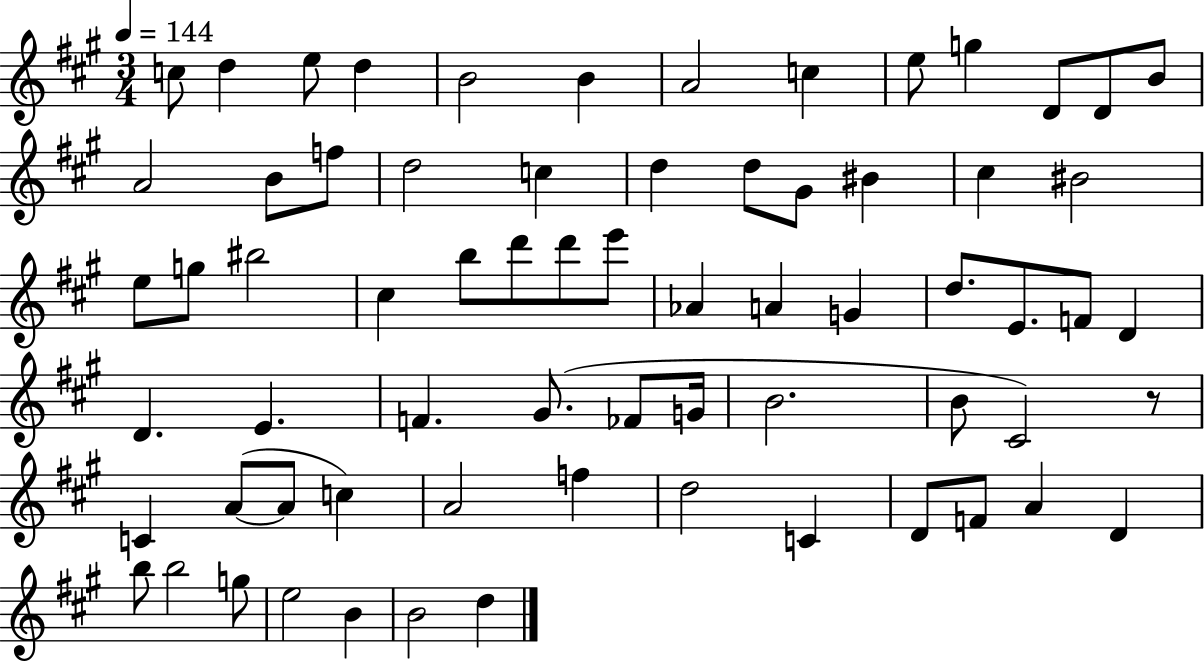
C5/e D5/q E5/e D5/q B4/h B4/q A4/h C5/q E5/e G5/q D4/e D4/e B4/e A4/h B4/e F5/e D5/h C5/q D5/q D5/e G#4/e B#4/q C#5/q B#4/h E5/e G5/e B#5/h C#5/q B5/e D6/e D6/e E6/e Ab4/q A4/q G4/q D5/e. E4/e. F4/e D4/q D4/q. E4/q. F4/q. G#4/e. Fb4/e G4/s B4/h. B4/e C#4/h R/e C4/q A4/e A4/e C5/q A4/h F5/q D5/h C4/q D4/e F4/e A4/q D4/q B5/e B5/h G5/e E5/h B4/q B4/h D5/q